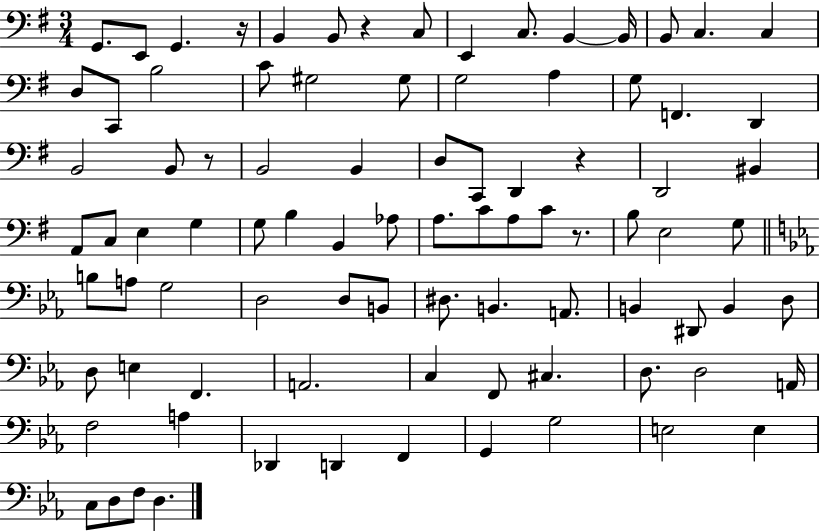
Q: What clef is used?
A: bass